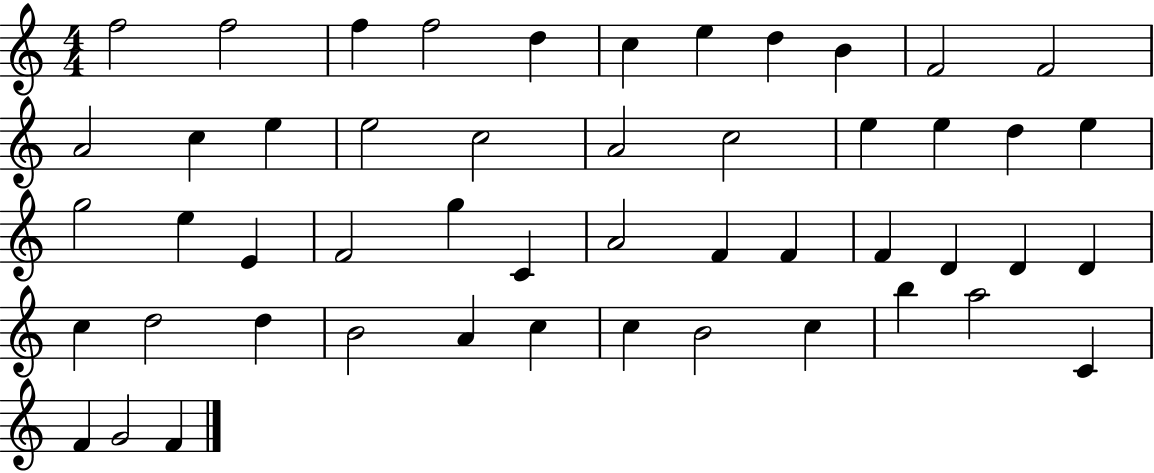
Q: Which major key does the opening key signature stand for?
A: C major